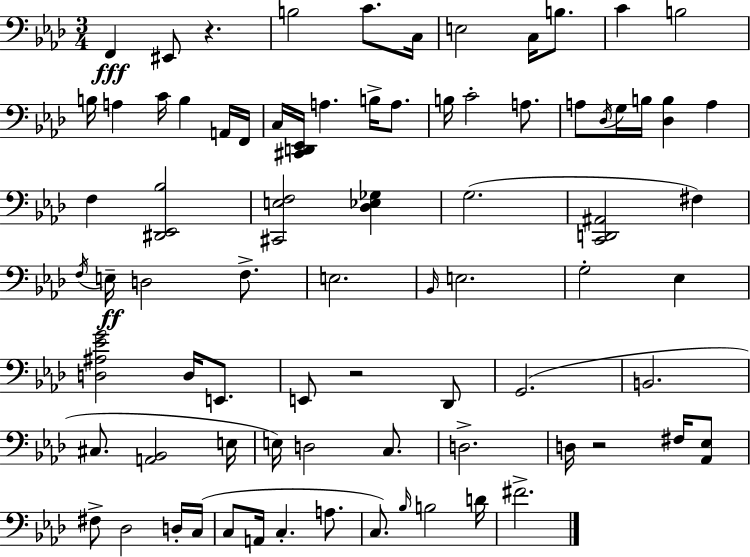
F2/q E#2/e R/q. B3/h C4/e. C3/s E3/h C3/s B3/e. C4/q B3/h B3/s A3/q C4/s B3/q A2/s F2/s C3/s [C#2,D2,Eb2]/s A3/q. B3/s A3/e. B3/s C4/h A3/e. A3/e {Db3/s} G3/s B3/s [Db3,B3]/q A3/q F3/q [D#2,Eb2,Bb3]/h [C#2,E3,F3]/h [Db3,Eb3,Gb3]/q G3/h. [C2,D2,A#2]/h F#3/q {F3/s} E3/s D3/h F3/e. E3/h. {Bb2/s} E3/h. G3/h Eb3/q [D3,A#3,Eb4,G4]/h D3/s E2/e. E2/e R/h Db2/e G2/h. B2/h. C#3/e. [A2,Bb2]/h E3/s E3/s D3/h C3/e. D3/h. D3/s R/h F#3/s [Ab2,Eb3]/e F#3/e Db3/h D3/s C3/s C3/e A2/s C3/q. A3/e. C3/e. {Bb3/s} B3/h D4/s F#4/h.